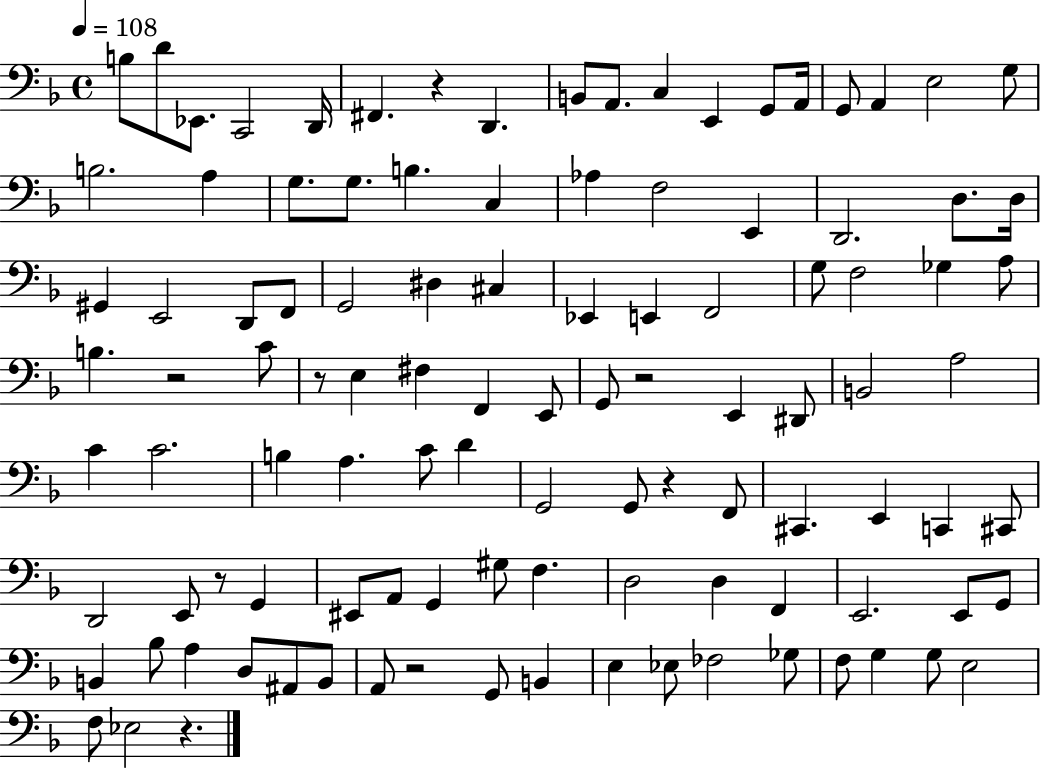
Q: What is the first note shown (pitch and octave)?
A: B3